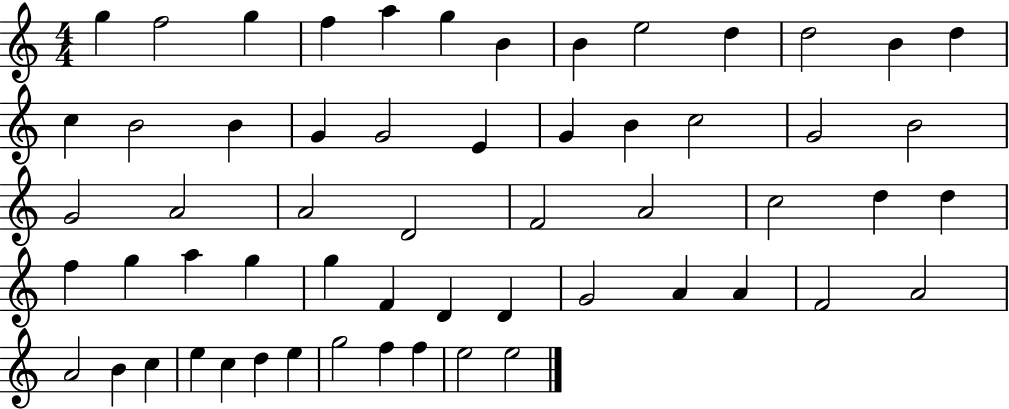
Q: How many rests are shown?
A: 0